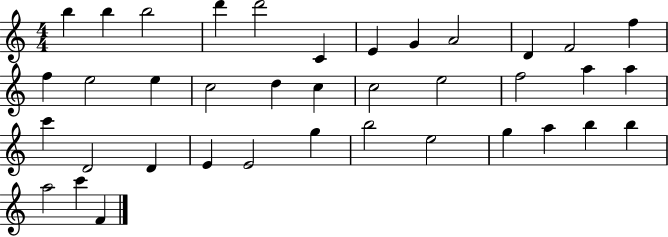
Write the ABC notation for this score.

X:1
T:
M:4/4
L:1/8
K:C
b2 b2 b4 | d'2 d'4 C2 | E2 G2 A4 | D2 F4 f2 |
f2 e4 e2 | c4 d2 c2 | c4 e4 | f4 a2 a2 |
c'2 D4 D2 | E2 E4 g2 | b4 e4 | g2 a2 b2 b2 |
a4 c'2 F2 |]